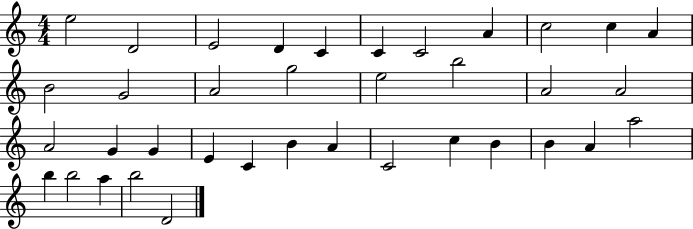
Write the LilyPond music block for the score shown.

{
  \clef treble
  \numericTimeSignature
  \time 4/4
  \key c \major
  e''2 d'2 | e'2 d'4 c'4 | c'4 c'2 a'4 | c''2 c''4 a'4 | \break b'2 g'2 | a'2 g''2 | e''2 b''2 | a'2 a'2 | \break a'2 g'4 g'4 | e'4 c'4 b'4 a'4 | c'2 c''4 b'4 | b'4 a'4 a''2 | \break b''4 b''2 a''4 | b''2 d'2 | \bar "|."
}